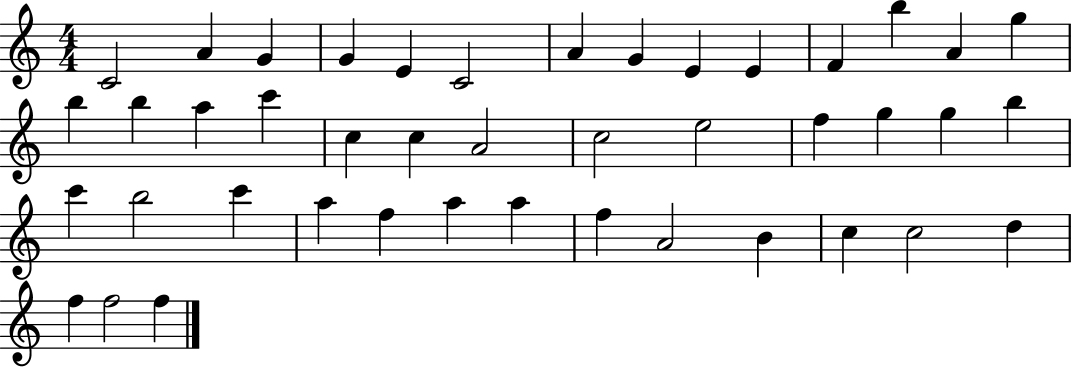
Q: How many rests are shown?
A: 0